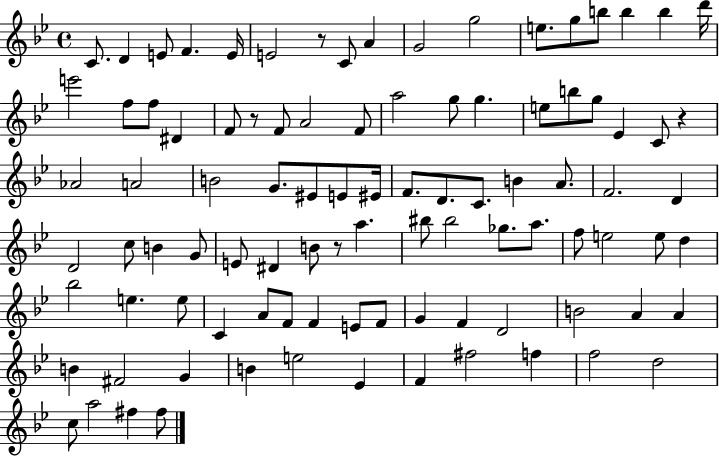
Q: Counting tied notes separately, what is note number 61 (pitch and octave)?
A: E5